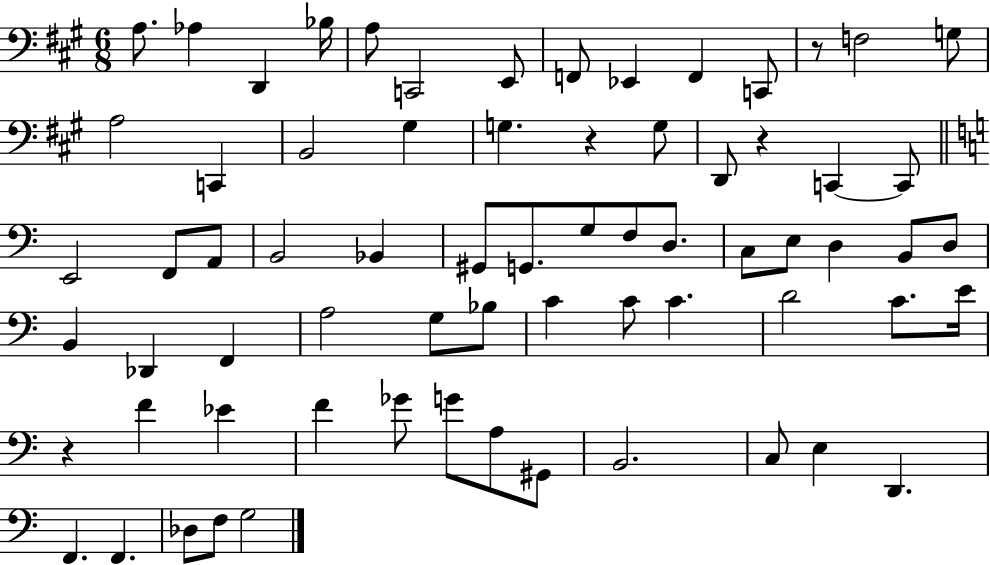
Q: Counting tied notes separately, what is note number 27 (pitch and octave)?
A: Bb2